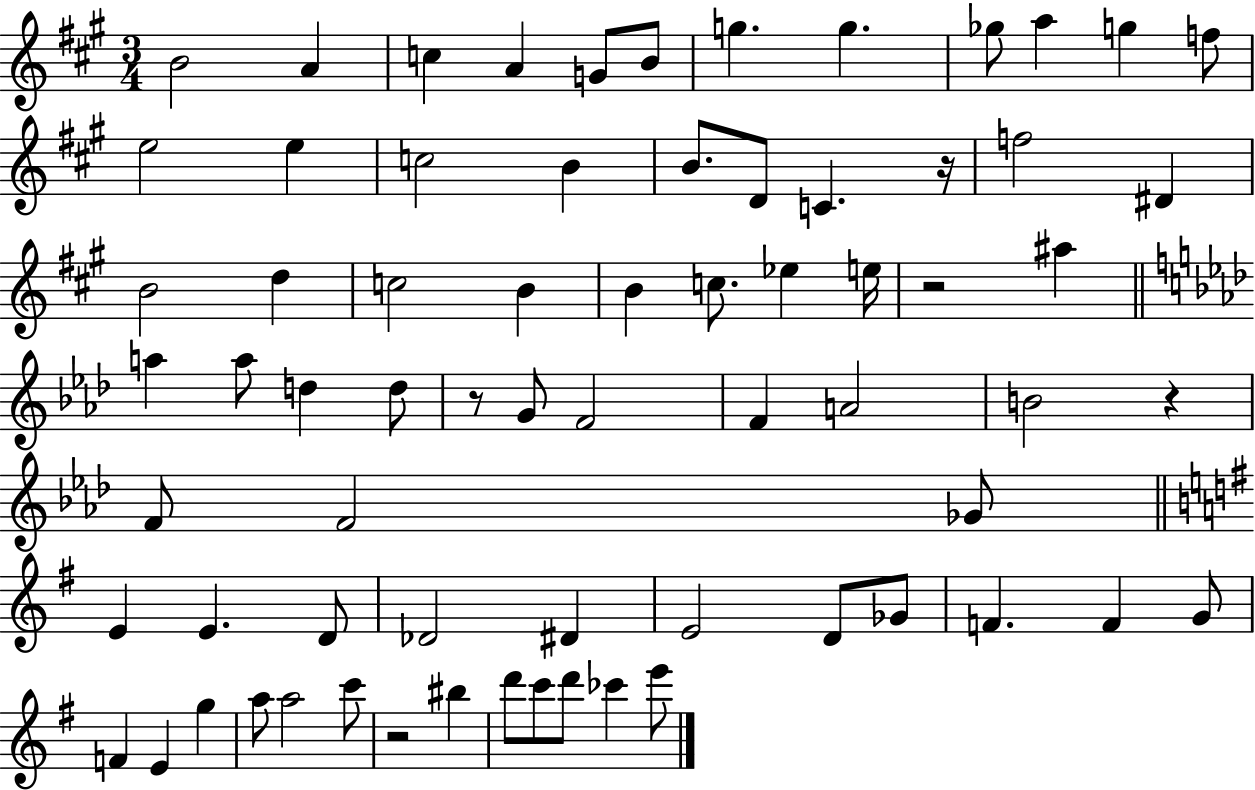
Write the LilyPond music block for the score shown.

{
  \clef treble
  \numericTimeSignature
  \time 3/4
  \key a \major
  b'2 a'4 | c''4 a'4 g'8 b'8 | g''4. g''4. | ges''8 a''4 g''4 f''8 | \break e''2 e''4 | c''2 b'4 | b'8. d'8 c'4. r16 | f''2 dis'4 | \break b'2 d''4 | c''2 b'4 | b'4 c''8. ees''4 e''16 | r2 ais''4 | \break \bar "||" \break \key f \minor a''4 a''8 d''4 d''8 | r8 g'8 f'2 | f'4 a'2 | b'2 r4 | \break f'8 f'2 ges'8 | \bar "||" \break \key g \major e'4 e'4. d'8 | des'2 dis'4 | e'2 d'8 ges'8 | f'4. f'4 g'8 | \break f'4 e'4 g''4 | a''8 a''2 c'''8 | r2 bis''4 | d'''8 c'''8 d'''8 ces'''4 e'''8 | \break \bar "|."
}